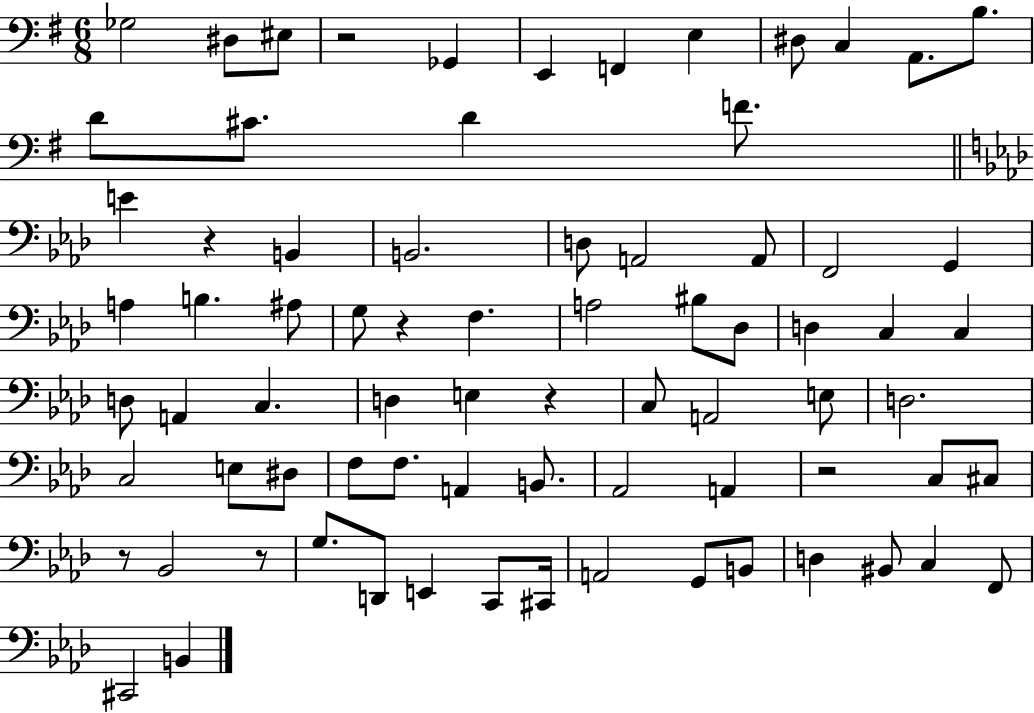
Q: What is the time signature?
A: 6/8